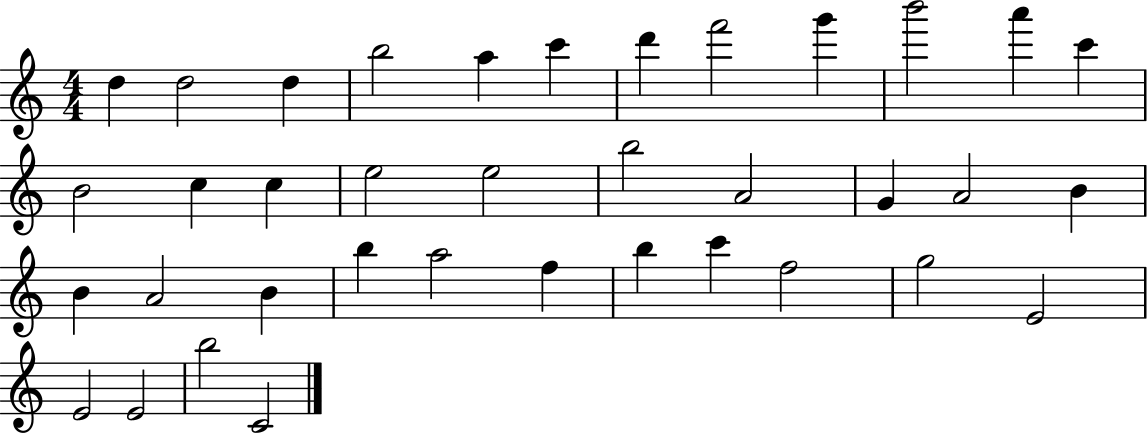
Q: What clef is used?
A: treble